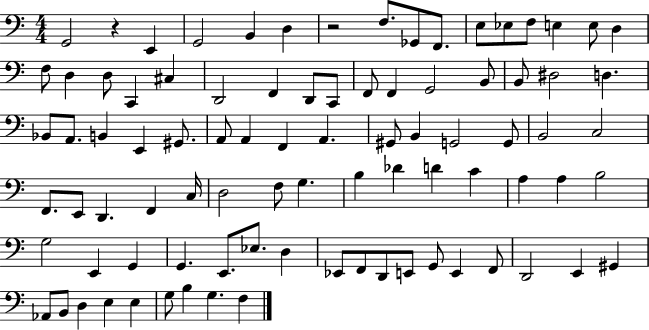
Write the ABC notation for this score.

X:1
T:
M:4/4
L:1/8
K:C clef=bass
G,,4 z2 E,,2 | G,,4 B,,2 D,2 | z4 F,3/2 _G,, F,,3/2 | E, _E, F, =E,2 =E, D,2 |
F, D,2 D, C,,2 ^C,2 | D,,4 F,,2 D,, C,, | F,, F,,2 G,,4 B,, | B,, ^D,4 =D,3 |
_B,, A,,3/2 =B,,2 E,,2 ^G,,3/2 | A,, A,,2 F,,2 A,,3 | ^G,, B,,2 =G,,4 =G,, | B,,4 C,4 |
F,,3/2 E,, D,,3 F,,2 C,/2 | D,4 F, G,3 | B,2 _D2 =D2 C2 | A,2 A,2 B,4 |
G,4 E,,2 G,,2 | G,,3 E,,3/2 _E,3/2 D,2 | _E,, F,, D,, =E,, G,, =E,,2 F,, | D,,4 E,,2 ^G,,2 |
_A,, B,, D,2 E,2 E,2 | G, B,2 G,3 F,2 |]